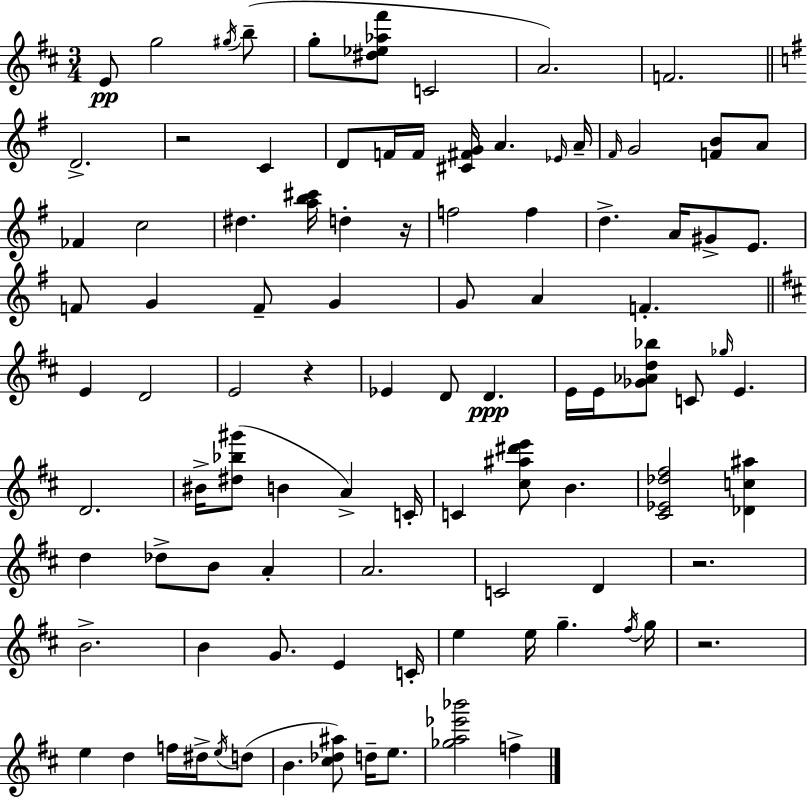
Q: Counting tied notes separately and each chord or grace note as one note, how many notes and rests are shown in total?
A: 97